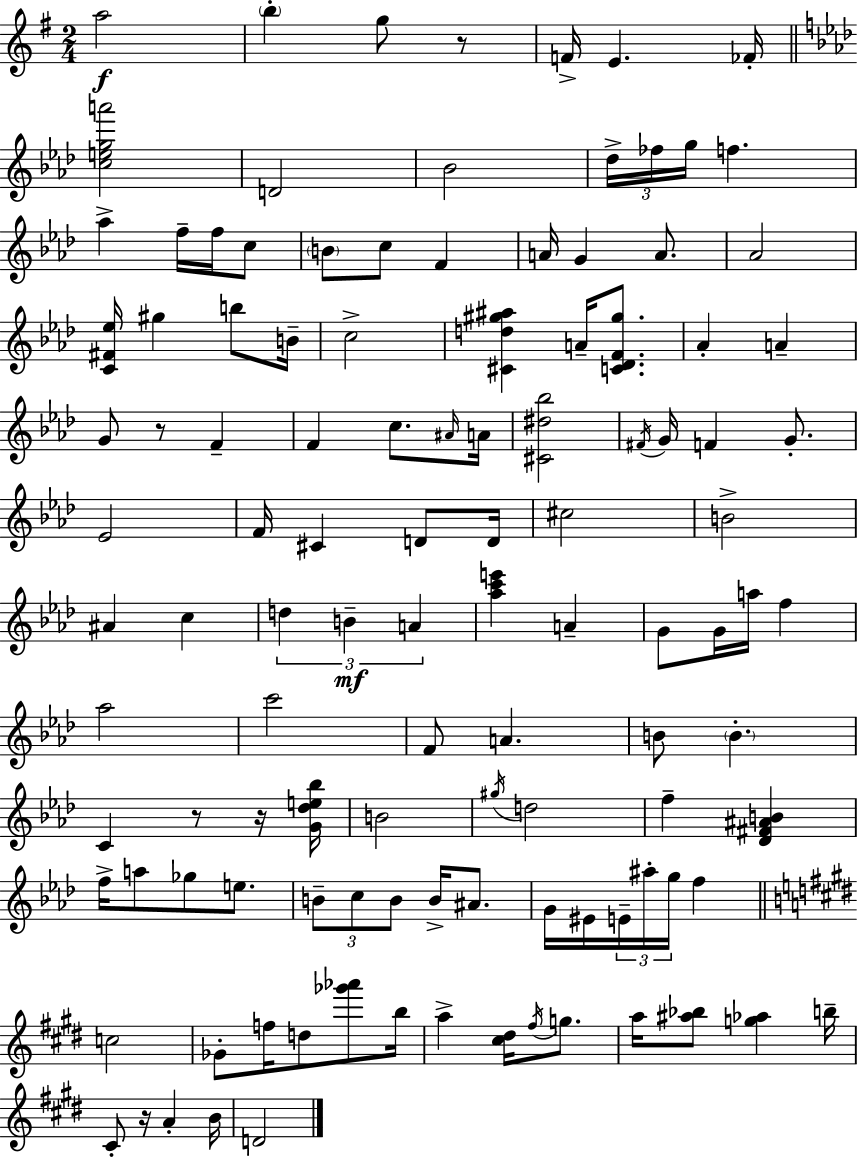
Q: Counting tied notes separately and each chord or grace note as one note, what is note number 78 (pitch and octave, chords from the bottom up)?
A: A5